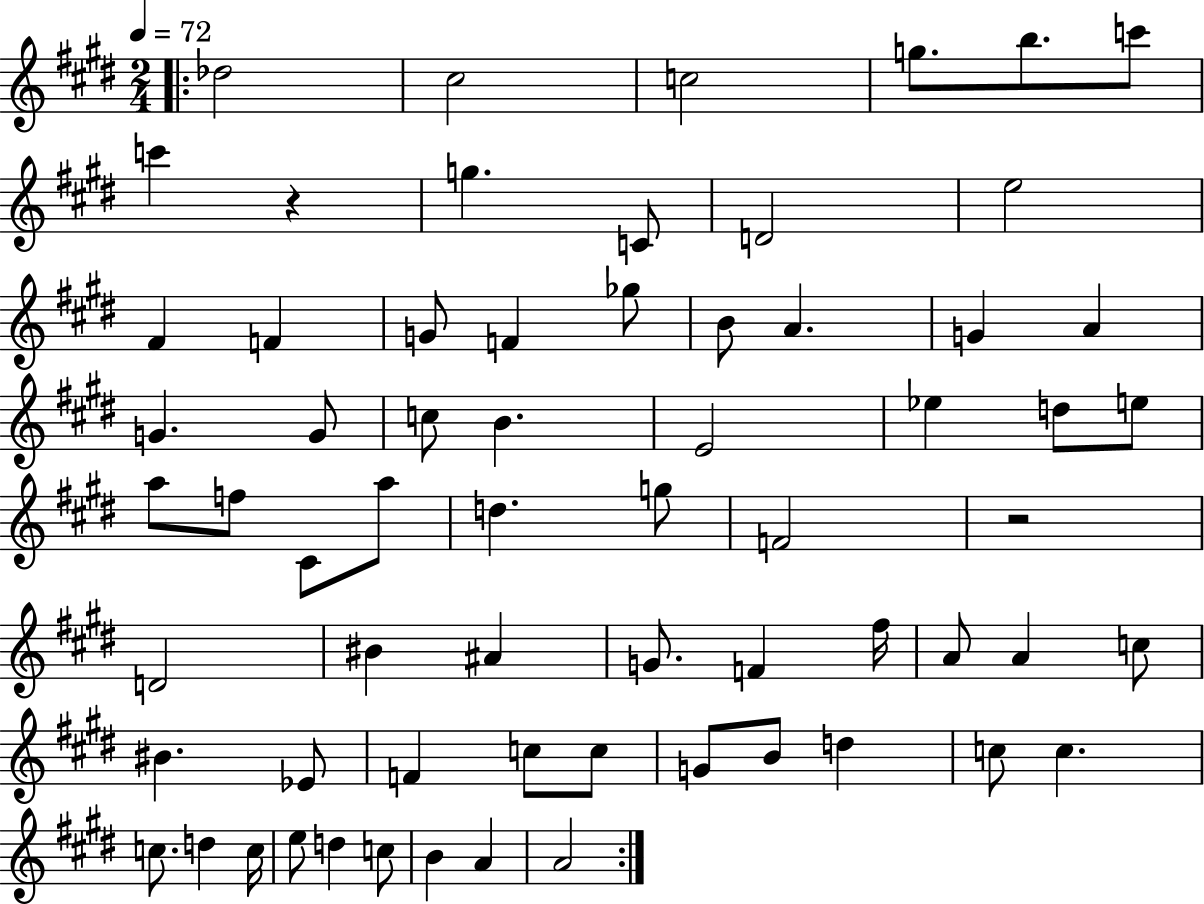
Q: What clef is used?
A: treble